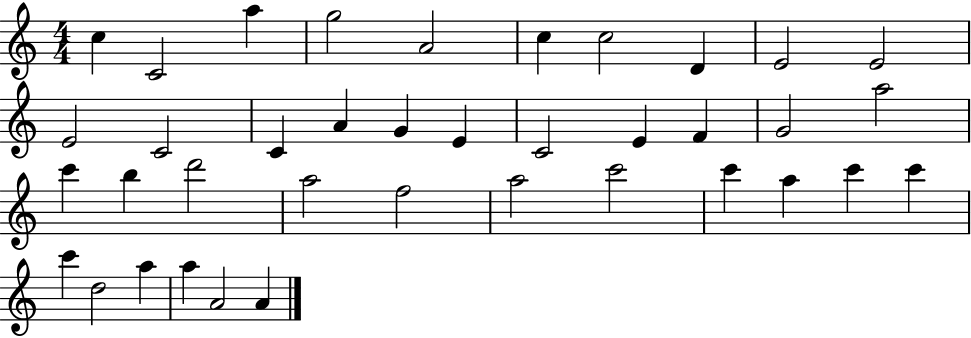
{
  \clef treble
  \numericTimeSignature
  \time 4/4
  \key c \major
  c''4 c'2 a''4 | g''2 a'2 | c''4 c''2 d'4 | e'2 e'2 | \break e'2 c'2 | c'4 a'4 g'4 e'4 | c'2 e'4 f'4 | g'2 a''2 | \break c'''4 b''4 d'''2 | a''2 f''2 | a''2 c'''2 | c'''4 a''4 c'''4 c'''4 | \break c'''4 d''2 a''4 | a''4 a'2 a'4 | \bar "|."
}